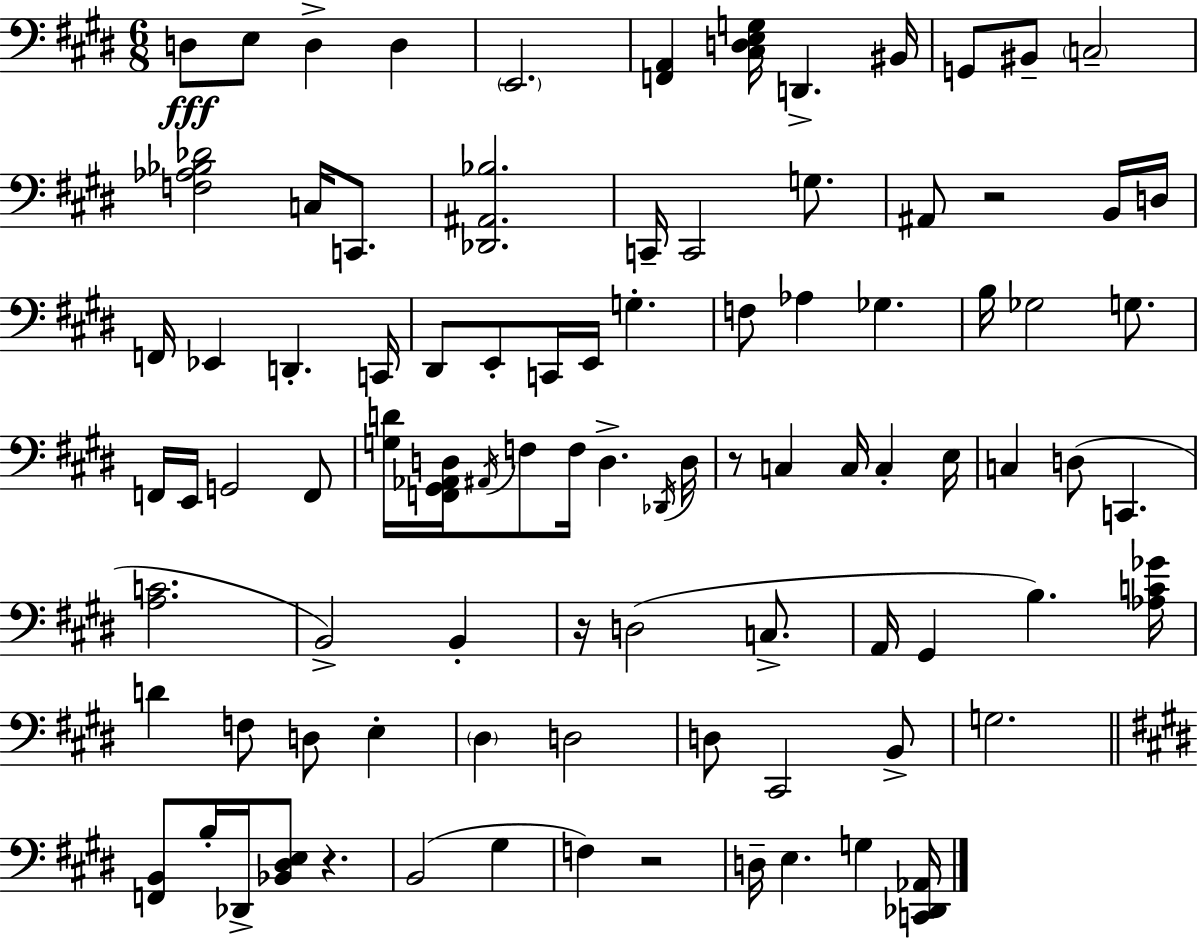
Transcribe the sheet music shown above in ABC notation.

X:1
T:
M:6/8
L:1/8
K:E clef=bass
!fff!=D, E, !accent!=D,2 =D,2 | E,,6 | [=F,,A,,]2 [C,=D,E,=G,]/2 !accent!=D,,3 ^B,,/2 | =G,, !tenuto!^B,, !tenuto!=C,4 |
[=F,_A,_B,_D]4 =C,/2 =C,,3/2 | [_D,,^A,,_B,]6 | !tenuto!=C,,/2 =C,,4 =G,3/2 | ^A,, z4 B,,/2 =D,/2 |
=F,,/2 _E,,2 .=D,,3 =C,,/2 | D,, .E,, =C,,/2 E,,/2 .=G,3 | =F, _A,2 _G,3 | B,/2 _G,4 =G,3/2 |
=F,,/2 E,,/2 =G,,4 =F,, | [=G,=D]/2 [=F,,^G,,_A,,=D,]/2 {/^A,,/2} =F, =F,/2 !accent!=D,3 {/_D,,/2} =D,/2 | z =C,2 =C,/2 .=C,2 E,/2 | =C,2 (=D, =C,,3 |
[A,=C]6 | !accent!B,,4) .B,,2 | z/2 (=D,4 !accent!=C,3/2 | A,,/2 G,,2 B,3) [_A,=C_G]/2 |
=D2 =F, =D, .E,2 | D,2 =D,4 | =D, C,,4 !accent!B,, | =G,6 ||
K:E clef=bass
[=F,,B,,] .B,/2 !accent!_D,,/2 [_B,,^D,E,] z3 | (B,,4 G,2 | =F,2) z4 | !tenuto!=D,/2 E,3 =G,2 [=C,,_D,,_A,,]/2 |]